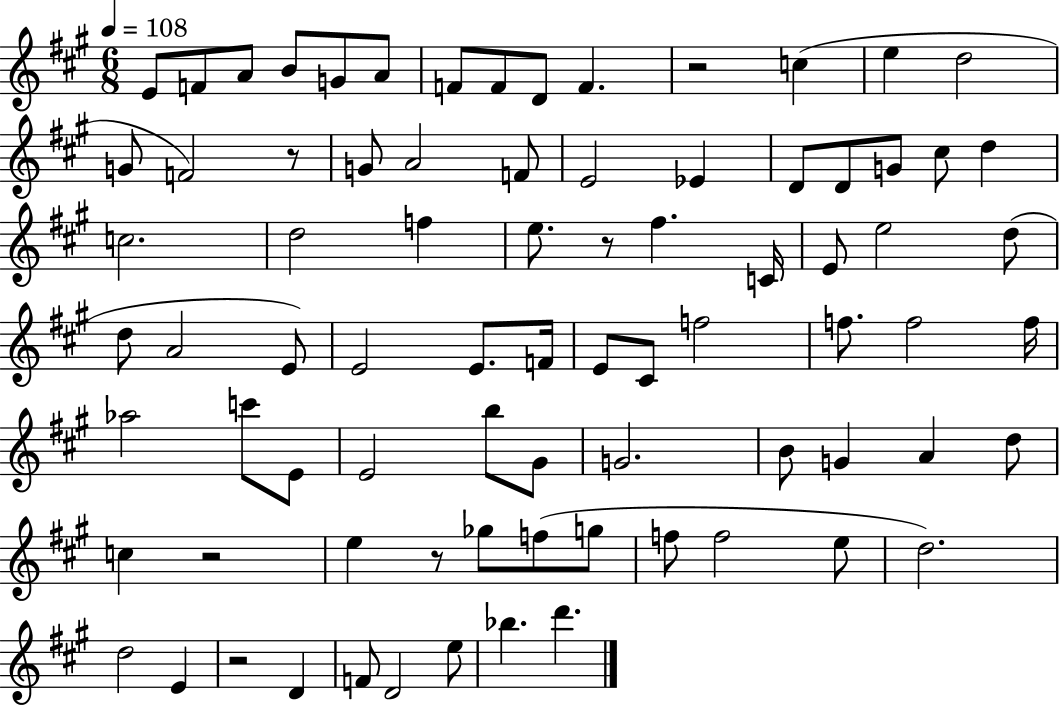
X:1
T:
M:6/8
L:1/8
Q:1/4=108
K:A
E =F A B =G A | =F =F D =F3 | z4 (=c2 | e2 d4 |
=G =F4) z | =G A4 =F | E4 _E2 | D D =G c d2 |
=c6 | d4 =f2 | e3/2 z f3 =C/2 | E e4 (d |
d A4 E) | E4 E3/2 =F/2 | E C =f4 | =f3/2 =f4 =f/2 |
_a4 =c' E | E4 b G | =G6 | B =G2 A2 d |
=c2 z4 | e2 z _g (=f =g | =f =f4 e | d6) |
d4 E2 | z4 D2 | =F D4 e | _b3 d'3 |]